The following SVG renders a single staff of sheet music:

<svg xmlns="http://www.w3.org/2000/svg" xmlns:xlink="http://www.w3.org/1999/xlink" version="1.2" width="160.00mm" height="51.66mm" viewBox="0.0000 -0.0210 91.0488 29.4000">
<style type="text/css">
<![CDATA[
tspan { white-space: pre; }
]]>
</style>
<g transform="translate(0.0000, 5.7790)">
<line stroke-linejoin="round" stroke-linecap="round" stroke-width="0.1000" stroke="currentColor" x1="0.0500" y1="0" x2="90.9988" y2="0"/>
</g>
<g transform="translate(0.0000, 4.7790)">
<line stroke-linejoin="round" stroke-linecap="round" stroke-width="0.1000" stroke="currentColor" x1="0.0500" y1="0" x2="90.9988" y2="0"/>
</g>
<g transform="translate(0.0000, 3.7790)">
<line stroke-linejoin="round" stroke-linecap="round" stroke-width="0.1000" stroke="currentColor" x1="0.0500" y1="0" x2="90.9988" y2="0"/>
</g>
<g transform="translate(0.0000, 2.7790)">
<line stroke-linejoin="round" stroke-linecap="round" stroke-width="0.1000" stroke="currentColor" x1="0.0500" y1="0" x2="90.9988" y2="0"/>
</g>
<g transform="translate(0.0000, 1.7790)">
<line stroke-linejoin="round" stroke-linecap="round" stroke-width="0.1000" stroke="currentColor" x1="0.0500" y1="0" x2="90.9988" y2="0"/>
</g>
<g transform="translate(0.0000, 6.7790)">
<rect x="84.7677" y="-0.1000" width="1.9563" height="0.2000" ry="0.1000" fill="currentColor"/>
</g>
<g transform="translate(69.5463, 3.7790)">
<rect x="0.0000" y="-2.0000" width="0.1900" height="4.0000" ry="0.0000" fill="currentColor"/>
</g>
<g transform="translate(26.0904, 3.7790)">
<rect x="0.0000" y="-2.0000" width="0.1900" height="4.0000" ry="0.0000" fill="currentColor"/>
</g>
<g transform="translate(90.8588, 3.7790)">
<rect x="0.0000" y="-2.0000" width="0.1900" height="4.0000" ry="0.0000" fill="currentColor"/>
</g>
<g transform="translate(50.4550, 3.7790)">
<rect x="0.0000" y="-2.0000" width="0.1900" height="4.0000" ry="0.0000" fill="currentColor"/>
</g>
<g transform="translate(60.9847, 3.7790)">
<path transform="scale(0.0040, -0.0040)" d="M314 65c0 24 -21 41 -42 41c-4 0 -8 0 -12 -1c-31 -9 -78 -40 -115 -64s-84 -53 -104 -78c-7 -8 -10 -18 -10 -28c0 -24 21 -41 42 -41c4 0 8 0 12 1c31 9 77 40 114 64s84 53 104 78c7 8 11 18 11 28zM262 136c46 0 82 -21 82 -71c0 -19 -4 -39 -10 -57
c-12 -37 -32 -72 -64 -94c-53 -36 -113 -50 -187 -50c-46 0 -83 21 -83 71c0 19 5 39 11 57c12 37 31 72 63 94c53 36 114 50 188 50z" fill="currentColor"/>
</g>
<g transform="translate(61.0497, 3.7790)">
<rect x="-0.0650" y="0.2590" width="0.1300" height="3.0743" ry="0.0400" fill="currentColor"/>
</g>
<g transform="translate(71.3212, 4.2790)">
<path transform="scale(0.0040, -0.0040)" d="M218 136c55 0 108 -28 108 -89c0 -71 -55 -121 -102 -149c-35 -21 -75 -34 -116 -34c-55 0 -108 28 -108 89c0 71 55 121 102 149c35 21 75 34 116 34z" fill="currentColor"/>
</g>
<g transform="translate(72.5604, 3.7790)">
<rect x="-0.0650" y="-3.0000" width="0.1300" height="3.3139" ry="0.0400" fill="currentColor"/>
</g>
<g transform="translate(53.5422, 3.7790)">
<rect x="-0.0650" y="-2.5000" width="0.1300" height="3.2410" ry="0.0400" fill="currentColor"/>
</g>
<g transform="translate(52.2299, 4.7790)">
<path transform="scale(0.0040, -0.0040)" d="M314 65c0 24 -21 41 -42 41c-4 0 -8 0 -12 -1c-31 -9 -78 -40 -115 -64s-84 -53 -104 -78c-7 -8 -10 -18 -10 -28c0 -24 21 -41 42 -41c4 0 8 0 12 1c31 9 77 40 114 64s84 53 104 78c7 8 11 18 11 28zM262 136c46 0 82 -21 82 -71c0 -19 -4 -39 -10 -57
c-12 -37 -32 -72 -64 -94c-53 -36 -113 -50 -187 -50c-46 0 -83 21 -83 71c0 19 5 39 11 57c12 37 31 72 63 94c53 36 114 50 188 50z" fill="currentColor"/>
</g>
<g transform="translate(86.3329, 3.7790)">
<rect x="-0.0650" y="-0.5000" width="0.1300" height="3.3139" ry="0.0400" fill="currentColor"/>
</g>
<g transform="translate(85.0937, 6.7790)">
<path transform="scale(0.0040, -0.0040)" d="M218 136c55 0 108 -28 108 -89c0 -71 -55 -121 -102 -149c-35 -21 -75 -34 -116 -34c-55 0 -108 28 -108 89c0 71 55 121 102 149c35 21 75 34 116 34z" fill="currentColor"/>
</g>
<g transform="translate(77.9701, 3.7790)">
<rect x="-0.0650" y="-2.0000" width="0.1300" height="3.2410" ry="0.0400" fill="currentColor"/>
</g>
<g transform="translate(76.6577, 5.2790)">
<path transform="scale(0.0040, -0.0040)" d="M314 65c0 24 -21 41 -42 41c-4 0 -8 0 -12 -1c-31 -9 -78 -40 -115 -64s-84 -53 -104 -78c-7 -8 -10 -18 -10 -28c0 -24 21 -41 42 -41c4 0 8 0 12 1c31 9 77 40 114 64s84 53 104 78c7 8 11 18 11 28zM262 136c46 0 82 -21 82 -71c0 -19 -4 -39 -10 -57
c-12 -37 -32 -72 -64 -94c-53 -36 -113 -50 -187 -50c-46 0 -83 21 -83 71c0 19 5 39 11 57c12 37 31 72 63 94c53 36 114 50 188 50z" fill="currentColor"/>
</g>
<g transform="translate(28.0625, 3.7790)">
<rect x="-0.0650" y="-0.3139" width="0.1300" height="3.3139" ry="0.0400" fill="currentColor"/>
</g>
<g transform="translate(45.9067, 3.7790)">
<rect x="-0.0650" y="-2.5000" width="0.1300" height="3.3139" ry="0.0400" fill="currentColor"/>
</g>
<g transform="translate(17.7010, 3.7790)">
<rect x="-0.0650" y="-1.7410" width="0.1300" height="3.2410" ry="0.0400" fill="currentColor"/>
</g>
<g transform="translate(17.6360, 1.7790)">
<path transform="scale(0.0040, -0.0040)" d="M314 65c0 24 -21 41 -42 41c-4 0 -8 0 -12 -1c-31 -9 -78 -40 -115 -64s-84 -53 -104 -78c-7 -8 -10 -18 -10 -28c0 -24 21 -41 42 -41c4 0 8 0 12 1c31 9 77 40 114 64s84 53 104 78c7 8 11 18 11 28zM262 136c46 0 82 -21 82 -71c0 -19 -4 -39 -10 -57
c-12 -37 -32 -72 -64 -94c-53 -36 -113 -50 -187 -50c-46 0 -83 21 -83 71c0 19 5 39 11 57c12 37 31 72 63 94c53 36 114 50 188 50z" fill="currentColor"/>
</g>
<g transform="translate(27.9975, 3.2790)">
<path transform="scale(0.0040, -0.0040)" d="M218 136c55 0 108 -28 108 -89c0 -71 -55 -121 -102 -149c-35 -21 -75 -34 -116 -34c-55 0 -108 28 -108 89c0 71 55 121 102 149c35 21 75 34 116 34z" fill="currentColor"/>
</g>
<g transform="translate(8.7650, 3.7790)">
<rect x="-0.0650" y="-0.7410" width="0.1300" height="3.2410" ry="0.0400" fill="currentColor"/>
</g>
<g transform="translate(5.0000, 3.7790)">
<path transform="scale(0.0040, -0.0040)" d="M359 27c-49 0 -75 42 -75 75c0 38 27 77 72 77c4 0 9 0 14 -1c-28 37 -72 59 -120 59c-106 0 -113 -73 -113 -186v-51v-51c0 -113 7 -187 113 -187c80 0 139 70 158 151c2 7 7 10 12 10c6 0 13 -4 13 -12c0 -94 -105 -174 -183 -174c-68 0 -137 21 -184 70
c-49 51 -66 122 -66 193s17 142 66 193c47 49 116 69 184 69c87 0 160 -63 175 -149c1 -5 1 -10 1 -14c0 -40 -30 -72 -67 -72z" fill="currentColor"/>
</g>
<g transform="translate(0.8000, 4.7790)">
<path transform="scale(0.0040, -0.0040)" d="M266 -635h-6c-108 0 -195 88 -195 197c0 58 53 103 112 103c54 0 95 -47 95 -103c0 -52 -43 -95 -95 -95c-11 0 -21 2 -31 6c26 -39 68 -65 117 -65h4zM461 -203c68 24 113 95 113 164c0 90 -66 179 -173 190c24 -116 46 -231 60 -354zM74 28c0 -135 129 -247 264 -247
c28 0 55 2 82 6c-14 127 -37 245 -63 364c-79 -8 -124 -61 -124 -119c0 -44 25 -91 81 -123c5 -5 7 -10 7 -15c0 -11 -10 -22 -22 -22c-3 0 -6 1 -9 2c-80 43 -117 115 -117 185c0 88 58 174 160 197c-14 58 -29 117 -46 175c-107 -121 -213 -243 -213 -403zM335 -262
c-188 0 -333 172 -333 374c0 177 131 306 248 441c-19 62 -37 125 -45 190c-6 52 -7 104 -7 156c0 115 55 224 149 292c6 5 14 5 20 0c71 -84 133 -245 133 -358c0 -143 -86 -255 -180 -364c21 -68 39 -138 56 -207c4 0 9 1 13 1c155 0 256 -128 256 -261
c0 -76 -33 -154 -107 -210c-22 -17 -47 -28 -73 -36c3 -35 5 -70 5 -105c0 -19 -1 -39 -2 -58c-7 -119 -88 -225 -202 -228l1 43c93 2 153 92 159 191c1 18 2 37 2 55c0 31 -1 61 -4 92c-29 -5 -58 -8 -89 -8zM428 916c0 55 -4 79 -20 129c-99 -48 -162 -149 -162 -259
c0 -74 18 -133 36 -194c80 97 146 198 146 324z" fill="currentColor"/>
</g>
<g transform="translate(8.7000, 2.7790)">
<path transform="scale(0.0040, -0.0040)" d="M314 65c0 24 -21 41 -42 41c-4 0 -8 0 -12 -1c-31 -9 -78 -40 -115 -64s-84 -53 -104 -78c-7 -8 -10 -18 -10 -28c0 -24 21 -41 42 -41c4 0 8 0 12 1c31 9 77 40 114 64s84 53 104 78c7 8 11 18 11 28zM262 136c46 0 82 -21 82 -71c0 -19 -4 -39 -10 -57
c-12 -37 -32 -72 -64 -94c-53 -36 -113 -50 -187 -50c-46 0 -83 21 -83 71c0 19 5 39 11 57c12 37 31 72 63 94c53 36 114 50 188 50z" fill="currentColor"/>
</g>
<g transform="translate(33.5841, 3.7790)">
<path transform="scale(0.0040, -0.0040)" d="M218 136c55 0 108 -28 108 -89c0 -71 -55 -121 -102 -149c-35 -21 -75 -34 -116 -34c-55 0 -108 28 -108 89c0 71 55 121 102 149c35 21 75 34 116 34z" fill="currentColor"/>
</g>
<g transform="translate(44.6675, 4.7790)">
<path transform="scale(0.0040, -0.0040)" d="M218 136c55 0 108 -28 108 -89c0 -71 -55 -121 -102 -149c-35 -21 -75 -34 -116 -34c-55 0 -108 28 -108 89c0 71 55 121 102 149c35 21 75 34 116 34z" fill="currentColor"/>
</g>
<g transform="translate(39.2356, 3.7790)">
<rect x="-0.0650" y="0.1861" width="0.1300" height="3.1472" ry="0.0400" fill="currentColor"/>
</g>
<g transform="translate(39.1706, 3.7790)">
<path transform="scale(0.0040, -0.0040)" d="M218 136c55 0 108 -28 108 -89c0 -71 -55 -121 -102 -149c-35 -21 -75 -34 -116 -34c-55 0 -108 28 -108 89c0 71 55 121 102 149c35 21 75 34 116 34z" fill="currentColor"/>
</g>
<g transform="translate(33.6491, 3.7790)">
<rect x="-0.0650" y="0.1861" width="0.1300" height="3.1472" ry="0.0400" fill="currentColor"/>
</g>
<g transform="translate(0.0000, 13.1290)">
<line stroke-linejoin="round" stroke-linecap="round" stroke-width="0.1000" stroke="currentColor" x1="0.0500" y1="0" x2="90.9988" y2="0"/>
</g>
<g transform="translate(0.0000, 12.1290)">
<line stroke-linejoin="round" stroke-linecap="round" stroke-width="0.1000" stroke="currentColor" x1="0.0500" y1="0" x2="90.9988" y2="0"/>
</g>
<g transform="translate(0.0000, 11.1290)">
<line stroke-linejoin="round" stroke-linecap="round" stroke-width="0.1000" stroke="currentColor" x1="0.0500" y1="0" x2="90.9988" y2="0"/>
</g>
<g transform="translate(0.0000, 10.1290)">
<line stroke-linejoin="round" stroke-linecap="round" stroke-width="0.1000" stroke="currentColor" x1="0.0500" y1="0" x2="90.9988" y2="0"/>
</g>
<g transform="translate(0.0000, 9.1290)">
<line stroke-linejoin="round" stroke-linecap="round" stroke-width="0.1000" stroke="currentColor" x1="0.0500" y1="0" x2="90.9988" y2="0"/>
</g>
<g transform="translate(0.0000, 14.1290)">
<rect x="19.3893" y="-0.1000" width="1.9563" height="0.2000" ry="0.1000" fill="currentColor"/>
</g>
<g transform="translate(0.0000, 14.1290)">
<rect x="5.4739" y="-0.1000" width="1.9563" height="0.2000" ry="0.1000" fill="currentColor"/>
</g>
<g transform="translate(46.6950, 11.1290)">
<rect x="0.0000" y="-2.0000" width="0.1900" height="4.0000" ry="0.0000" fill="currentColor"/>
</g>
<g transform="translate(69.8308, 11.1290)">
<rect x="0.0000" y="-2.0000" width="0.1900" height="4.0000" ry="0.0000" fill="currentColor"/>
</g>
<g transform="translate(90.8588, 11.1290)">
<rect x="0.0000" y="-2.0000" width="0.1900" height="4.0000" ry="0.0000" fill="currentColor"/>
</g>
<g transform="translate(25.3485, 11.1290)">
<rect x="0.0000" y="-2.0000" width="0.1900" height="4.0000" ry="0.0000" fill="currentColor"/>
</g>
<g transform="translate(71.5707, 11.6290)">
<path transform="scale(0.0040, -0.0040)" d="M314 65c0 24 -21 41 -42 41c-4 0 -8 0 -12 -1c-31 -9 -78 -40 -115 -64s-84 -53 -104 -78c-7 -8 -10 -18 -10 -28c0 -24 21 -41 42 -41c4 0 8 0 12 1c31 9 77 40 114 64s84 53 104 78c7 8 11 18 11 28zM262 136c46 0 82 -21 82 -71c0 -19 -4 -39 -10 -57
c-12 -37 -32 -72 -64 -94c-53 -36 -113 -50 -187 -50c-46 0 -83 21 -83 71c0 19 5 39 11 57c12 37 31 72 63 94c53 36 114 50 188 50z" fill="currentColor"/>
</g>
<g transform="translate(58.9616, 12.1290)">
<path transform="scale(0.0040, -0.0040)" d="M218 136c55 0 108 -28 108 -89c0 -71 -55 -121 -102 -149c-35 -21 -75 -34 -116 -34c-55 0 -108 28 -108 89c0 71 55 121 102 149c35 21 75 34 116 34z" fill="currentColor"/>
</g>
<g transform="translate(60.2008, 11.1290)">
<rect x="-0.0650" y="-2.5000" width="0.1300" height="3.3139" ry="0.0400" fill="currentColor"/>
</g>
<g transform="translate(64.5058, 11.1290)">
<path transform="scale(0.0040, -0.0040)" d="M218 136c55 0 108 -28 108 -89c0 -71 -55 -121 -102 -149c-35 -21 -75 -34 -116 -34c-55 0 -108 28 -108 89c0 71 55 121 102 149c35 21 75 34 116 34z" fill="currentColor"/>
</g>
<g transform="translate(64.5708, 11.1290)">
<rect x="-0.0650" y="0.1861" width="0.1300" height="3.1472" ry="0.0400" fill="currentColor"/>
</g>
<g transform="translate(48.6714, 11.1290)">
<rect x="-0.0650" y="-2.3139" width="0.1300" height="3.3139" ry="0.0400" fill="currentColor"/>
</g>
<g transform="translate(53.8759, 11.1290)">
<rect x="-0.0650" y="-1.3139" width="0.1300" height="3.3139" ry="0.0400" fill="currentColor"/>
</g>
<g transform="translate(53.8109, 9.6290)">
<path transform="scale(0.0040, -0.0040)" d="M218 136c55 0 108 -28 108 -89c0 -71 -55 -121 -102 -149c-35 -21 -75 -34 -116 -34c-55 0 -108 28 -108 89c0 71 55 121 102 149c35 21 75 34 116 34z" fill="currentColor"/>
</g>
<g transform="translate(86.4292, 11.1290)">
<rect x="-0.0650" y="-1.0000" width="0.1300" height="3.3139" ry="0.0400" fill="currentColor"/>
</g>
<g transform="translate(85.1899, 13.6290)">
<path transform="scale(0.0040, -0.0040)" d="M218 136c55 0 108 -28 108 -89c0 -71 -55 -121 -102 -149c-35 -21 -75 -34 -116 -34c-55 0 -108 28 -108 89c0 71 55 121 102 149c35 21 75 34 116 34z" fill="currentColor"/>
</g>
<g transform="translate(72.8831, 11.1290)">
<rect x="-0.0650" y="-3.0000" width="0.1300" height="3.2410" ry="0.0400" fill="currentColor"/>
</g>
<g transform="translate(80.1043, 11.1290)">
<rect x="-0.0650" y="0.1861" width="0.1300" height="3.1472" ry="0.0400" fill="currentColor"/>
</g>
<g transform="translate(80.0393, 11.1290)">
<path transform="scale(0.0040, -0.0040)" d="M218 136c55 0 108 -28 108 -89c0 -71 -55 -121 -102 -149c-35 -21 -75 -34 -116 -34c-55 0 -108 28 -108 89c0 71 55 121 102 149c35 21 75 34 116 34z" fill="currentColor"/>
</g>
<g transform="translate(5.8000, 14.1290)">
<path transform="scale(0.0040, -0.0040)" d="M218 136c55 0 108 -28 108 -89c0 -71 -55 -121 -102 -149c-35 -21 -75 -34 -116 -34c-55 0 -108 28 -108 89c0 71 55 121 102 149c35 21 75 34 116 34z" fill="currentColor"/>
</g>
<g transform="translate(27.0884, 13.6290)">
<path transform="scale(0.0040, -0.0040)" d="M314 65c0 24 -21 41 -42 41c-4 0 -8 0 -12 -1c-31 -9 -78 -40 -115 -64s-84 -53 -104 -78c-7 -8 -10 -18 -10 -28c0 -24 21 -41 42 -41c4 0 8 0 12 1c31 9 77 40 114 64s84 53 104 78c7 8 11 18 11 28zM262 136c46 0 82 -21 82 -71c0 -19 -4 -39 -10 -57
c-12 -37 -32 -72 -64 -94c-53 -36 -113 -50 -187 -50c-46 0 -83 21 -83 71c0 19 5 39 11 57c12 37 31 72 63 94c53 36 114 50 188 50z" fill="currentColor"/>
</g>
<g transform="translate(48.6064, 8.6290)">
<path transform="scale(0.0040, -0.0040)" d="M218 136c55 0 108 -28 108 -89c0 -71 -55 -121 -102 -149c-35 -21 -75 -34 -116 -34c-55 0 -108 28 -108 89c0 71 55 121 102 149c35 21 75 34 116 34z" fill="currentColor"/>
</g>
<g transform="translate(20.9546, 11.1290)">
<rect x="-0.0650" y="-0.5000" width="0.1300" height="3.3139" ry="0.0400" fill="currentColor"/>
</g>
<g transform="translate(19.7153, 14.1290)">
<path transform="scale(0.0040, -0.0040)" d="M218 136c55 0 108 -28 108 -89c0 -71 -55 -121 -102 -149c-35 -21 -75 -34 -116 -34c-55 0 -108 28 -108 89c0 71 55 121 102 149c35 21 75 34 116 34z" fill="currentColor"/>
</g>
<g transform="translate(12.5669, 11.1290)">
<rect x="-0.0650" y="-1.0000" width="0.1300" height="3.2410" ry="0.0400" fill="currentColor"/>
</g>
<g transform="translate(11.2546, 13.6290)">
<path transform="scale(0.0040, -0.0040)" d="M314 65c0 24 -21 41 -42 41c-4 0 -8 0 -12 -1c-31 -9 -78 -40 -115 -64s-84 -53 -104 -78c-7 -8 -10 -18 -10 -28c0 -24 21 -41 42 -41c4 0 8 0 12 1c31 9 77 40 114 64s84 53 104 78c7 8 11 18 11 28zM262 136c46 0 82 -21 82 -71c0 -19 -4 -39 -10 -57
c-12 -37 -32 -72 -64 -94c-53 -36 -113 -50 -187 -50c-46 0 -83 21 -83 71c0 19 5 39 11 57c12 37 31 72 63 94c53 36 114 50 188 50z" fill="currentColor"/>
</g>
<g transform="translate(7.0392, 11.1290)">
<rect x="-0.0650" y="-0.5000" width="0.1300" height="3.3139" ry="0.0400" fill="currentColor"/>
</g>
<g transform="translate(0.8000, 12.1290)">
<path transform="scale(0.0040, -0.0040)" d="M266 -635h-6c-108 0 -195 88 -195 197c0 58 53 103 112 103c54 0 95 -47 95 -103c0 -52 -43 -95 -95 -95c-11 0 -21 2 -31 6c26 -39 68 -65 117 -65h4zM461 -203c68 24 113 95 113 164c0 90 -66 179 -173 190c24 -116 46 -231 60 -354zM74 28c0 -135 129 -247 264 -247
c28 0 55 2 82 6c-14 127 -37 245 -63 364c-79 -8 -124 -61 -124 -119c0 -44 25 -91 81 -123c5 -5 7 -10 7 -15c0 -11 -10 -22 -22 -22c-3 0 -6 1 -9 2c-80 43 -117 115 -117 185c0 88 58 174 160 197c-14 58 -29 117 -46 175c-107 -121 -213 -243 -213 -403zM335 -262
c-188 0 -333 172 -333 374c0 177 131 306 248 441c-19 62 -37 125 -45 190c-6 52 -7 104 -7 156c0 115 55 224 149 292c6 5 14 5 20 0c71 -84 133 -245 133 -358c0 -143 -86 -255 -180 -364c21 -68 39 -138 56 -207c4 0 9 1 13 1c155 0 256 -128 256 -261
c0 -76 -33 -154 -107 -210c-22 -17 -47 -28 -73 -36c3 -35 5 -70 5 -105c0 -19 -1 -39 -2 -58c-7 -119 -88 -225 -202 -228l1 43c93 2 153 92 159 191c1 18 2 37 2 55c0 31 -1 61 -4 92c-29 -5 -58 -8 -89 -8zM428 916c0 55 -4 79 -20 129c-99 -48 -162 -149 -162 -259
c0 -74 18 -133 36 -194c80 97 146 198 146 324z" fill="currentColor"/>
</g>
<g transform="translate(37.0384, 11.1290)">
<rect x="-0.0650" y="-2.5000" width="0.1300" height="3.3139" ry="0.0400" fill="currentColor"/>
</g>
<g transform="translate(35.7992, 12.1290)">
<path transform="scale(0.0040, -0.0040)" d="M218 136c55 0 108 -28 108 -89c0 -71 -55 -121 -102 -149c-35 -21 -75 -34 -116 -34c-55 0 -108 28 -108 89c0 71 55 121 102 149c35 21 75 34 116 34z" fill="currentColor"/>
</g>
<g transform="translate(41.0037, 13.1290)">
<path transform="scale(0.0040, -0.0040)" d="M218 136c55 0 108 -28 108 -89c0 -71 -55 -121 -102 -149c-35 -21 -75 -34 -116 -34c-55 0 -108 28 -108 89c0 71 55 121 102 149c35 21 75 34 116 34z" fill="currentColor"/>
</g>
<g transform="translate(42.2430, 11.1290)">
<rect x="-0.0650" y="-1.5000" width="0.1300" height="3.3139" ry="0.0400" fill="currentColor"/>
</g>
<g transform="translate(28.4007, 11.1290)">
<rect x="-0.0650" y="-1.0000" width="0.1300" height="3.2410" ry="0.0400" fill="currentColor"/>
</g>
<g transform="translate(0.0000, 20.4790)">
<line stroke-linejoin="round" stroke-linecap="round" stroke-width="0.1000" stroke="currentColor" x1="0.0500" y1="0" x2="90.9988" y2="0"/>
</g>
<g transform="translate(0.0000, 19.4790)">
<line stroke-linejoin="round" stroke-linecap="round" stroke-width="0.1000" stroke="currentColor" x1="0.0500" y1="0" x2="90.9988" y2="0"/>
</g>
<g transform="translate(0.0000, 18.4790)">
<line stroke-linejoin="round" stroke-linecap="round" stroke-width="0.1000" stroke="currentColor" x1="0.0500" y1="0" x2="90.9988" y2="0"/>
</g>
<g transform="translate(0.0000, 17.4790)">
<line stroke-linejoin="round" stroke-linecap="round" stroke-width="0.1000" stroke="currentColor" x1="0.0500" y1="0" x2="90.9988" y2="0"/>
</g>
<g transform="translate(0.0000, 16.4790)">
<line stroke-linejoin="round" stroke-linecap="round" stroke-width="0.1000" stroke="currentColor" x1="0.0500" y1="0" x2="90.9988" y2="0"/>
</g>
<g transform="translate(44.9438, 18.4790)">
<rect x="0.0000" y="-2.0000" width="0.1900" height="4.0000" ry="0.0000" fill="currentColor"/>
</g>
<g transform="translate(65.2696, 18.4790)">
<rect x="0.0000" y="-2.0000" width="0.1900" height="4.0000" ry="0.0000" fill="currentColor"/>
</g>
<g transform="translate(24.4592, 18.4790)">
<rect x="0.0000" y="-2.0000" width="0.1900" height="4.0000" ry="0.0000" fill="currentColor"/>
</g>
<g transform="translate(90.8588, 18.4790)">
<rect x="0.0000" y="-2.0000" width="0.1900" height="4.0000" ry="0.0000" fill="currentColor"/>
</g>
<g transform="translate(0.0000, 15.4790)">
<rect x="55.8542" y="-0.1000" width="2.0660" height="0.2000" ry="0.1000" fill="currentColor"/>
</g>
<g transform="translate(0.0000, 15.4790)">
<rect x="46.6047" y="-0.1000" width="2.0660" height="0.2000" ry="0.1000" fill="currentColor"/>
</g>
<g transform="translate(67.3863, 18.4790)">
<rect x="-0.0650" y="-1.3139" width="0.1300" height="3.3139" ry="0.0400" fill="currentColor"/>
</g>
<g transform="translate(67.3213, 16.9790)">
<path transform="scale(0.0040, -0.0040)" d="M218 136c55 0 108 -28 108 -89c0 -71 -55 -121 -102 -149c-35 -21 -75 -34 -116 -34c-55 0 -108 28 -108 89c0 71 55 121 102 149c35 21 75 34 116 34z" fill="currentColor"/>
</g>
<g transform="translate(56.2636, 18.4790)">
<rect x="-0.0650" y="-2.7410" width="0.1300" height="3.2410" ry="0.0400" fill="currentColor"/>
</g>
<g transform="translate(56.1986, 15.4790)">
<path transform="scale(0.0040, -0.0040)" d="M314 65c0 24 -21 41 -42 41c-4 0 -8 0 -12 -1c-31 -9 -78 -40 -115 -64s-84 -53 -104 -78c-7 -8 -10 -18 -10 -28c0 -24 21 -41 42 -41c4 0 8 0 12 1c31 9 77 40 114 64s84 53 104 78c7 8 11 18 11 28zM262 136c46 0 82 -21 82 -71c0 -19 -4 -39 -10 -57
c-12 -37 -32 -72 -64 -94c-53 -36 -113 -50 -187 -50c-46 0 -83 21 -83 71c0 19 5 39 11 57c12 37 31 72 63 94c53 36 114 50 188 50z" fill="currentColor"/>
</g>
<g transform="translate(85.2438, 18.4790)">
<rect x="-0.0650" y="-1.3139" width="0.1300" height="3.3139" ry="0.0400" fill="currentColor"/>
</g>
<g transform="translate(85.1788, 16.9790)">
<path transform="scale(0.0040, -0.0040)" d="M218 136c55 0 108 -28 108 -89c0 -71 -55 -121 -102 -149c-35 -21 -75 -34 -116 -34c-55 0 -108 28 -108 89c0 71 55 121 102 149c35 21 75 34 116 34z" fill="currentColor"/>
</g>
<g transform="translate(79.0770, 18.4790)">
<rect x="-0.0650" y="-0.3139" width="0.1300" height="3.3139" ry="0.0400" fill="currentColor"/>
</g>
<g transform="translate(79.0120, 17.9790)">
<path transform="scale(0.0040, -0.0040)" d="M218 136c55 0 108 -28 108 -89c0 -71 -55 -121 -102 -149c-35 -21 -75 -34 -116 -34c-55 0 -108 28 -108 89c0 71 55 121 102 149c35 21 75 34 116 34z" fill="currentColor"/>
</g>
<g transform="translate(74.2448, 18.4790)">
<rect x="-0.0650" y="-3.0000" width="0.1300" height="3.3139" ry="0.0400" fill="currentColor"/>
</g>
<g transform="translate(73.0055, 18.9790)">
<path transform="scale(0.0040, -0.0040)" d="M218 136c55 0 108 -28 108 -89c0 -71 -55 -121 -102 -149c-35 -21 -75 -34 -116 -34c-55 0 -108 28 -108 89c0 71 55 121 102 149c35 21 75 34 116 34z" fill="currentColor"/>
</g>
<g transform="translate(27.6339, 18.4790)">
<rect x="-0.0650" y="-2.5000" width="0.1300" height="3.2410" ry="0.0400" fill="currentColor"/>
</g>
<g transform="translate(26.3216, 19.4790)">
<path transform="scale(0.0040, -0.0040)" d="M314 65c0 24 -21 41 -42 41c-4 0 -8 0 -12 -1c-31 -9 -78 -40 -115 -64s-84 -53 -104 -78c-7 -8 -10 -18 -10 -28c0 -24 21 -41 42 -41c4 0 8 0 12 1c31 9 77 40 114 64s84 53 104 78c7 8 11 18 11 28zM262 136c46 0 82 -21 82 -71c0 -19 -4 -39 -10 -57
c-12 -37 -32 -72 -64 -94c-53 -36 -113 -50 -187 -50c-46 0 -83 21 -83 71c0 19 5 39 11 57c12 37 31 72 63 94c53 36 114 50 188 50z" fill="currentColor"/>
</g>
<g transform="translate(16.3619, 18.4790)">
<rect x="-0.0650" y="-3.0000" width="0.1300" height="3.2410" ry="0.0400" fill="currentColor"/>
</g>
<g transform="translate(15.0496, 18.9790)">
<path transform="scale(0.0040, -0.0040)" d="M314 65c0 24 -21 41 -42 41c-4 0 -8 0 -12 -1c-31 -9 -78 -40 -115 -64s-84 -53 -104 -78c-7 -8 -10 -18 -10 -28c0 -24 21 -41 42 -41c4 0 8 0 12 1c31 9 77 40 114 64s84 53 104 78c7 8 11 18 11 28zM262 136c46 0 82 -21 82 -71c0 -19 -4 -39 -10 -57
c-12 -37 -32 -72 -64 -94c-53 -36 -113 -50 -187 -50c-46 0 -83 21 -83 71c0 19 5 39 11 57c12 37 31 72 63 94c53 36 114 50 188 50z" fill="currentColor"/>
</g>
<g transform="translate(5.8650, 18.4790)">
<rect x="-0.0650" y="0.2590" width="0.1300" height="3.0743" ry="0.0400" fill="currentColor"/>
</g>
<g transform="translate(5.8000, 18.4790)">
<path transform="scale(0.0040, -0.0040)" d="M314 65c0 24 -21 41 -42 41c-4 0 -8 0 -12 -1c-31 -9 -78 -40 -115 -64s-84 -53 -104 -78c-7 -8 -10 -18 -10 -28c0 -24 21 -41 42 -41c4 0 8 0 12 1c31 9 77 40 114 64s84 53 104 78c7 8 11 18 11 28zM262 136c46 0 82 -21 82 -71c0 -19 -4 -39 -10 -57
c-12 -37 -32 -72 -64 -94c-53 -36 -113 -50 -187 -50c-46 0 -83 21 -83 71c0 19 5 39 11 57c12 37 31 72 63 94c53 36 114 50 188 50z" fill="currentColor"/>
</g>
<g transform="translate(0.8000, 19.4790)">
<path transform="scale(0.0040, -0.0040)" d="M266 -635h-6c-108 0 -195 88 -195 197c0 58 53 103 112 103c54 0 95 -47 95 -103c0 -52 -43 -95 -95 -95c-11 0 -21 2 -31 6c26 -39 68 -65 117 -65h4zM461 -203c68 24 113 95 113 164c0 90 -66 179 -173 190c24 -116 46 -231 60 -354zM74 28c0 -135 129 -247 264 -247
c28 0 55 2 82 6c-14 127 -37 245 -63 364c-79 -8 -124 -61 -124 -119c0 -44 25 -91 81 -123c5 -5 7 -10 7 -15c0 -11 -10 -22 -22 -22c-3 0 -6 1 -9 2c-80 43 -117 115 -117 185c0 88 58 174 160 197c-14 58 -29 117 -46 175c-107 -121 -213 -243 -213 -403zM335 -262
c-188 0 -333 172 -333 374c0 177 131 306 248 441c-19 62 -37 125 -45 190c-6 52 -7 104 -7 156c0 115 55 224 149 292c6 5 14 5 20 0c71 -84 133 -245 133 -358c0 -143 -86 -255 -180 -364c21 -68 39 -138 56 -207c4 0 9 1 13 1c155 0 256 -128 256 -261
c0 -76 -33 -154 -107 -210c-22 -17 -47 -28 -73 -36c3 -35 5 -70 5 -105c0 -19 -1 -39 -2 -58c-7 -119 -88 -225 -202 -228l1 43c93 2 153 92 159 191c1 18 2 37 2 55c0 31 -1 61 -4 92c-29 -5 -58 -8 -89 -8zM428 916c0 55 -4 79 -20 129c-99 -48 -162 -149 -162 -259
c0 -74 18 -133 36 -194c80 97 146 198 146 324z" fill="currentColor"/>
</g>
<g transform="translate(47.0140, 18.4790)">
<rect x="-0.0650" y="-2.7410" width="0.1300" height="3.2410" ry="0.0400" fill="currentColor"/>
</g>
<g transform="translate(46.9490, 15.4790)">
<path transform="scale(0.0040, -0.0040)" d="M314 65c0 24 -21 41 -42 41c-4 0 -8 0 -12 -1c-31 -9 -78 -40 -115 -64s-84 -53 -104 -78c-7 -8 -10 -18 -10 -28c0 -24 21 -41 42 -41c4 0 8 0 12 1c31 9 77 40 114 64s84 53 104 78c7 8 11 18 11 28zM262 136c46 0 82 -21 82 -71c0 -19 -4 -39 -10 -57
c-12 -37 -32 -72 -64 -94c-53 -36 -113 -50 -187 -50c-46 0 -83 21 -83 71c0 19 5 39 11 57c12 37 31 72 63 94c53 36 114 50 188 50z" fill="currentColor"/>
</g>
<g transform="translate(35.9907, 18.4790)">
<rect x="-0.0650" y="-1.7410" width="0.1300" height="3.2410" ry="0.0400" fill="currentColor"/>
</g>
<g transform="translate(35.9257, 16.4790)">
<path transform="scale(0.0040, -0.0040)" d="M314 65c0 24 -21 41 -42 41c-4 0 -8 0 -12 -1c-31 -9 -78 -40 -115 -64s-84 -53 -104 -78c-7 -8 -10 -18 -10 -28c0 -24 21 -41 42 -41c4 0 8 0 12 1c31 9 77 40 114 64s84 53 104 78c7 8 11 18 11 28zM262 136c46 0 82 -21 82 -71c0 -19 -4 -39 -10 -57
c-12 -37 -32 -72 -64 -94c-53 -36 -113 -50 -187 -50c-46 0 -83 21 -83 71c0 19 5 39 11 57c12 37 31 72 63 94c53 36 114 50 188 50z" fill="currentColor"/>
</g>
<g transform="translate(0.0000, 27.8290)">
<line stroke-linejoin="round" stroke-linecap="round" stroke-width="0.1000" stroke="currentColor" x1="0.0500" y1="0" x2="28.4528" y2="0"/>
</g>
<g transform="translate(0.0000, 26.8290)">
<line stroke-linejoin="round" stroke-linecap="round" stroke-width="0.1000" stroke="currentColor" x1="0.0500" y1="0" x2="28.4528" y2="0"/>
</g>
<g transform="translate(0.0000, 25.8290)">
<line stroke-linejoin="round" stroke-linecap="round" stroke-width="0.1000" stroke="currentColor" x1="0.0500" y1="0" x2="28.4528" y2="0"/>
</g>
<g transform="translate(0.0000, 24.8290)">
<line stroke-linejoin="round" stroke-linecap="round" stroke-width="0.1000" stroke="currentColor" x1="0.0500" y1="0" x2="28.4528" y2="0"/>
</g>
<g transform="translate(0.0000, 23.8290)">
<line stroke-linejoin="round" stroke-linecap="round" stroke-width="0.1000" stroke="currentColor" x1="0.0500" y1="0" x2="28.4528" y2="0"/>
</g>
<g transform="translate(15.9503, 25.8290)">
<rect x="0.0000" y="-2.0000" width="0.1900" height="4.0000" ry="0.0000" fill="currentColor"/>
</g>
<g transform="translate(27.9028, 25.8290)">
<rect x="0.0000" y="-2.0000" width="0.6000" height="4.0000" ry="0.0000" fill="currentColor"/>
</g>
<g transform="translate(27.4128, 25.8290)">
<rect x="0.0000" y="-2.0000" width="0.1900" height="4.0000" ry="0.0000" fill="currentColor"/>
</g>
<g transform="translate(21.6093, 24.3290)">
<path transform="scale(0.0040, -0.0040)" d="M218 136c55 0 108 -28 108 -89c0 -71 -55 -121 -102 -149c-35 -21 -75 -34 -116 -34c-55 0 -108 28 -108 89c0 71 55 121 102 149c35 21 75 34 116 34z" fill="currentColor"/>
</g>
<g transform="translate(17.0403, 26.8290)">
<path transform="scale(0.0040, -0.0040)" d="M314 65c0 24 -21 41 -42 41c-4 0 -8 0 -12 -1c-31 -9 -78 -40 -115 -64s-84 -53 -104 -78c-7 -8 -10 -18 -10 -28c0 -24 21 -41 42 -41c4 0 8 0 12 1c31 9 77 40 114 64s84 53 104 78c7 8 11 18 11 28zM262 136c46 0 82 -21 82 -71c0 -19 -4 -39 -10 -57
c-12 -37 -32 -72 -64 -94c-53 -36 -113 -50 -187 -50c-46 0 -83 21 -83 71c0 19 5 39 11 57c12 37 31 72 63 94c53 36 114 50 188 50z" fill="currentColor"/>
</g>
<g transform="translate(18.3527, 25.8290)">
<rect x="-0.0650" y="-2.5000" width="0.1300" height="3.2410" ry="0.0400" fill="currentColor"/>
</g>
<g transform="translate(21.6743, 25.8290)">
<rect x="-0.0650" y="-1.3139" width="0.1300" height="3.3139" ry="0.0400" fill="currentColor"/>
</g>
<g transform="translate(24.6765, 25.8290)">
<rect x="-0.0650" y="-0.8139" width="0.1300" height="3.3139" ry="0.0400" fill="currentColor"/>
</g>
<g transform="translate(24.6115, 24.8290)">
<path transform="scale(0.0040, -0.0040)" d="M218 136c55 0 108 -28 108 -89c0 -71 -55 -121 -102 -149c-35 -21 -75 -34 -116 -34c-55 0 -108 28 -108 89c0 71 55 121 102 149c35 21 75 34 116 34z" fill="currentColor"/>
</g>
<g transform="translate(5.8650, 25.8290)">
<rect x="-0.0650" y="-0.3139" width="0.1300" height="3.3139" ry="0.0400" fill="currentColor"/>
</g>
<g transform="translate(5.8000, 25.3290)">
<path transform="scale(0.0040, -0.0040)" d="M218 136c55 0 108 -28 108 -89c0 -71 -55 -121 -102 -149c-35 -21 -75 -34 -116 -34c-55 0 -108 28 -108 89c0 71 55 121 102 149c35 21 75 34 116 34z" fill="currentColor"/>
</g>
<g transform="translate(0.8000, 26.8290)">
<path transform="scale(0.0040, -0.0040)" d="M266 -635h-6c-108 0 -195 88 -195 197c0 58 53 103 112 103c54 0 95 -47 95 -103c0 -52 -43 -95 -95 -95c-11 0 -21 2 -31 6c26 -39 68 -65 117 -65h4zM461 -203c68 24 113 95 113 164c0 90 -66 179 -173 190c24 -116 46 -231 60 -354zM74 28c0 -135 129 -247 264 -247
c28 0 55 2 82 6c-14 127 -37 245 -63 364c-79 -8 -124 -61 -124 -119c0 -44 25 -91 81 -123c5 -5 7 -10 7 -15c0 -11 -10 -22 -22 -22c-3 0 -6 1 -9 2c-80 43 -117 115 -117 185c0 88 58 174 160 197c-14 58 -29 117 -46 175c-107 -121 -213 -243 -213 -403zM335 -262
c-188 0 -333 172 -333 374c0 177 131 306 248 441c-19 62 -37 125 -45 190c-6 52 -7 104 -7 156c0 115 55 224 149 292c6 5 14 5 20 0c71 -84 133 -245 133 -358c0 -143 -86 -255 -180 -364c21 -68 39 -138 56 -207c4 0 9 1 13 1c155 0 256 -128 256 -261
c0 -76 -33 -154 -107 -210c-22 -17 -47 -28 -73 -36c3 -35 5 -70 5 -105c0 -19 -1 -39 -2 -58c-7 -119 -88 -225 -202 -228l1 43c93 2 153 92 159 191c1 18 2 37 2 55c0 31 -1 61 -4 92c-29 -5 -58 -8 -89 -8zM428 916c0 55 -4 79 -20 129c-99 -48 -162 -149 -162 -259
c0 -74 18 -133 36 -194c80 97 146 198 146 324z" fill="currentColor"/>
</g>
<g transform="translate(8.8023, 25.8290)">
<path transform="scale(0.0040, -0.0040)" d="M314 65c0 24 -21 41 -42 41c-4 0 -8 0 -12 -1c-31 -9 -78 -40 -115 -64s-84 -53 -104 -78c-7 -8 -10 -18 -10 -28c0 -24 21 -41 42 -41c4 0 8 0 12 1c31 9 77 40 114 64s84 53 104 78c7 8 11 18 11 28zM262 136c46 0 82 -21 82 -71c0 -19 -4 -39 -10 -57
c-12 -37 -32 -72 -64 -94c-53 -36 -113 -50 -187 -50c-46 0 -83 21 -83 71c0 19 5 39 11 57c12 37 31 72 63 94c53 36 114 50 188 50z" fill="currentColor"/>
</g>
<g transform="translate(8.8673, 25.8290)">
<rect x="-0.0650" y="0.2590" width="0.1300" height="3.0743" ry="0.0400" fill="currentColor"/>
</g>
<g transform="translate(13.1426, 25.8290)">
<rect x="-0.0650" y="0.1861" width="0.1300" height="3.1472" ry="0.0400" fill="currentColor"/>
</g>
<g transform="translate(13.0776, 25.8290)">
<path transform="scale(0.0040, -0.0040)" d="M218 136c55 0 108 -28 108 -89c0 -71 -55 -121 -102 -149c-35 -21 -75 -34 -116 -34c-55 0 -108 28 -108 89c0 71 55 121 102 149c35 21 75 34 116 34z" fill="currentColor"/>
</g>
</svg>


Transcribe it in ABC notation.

X:1
T:
M:C
L:1/8
K:C
d4 f4 | c2 B2 B2 G2 | G4 B4 | A2 F4 C2 |
C2 D4 C2 | D4 G2 E2 | g2 e2 G2 B2 | A4 B2 D2 |
B4 A4 | G4 f4 | a4 a4 | e2 A2 c2 e2 |
c2 B4 B2 | G4 e2 d2 |]